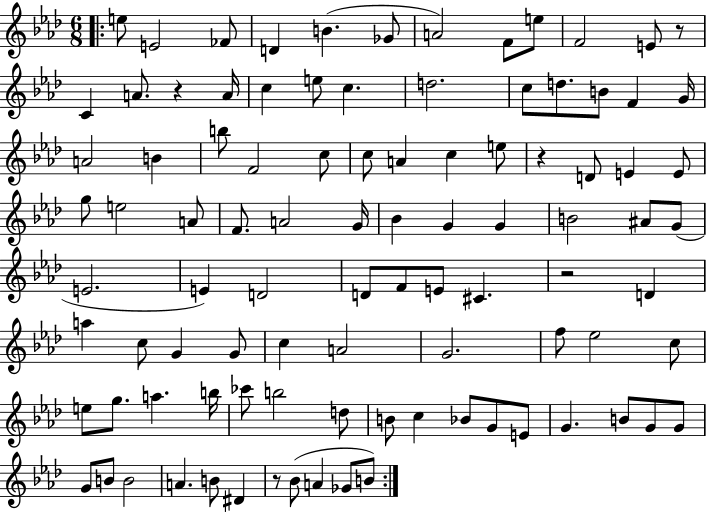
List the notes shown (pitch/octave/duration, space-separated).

E5/e E4/h Fb4/e D4/q B4/q. Gb4/e A4/h F4/e E5/e F4/h E4/e R/e C4/q A4/e. R/q A4/s C5/q E5/e C5/q. D5/h. C5/e D5/e. B4/e F4/q G4/s A4/h B4/q B5/e F4/h C5/e C5/e A4/q C5/q E5/e R/q D4/e E4/q E4/e G5/e E5/h A4/e F4/e. A4/h G4/s Bb4/q G4/q G4/q B4/h A#4/e G4/e E4/h. E4/q D4/h D4/e F4/e E4/e C#4/q. R/h D4/q A5/q C5/e G4/q G4/e C5/q A4/h G4/h. F5/e Eb5/h C5/e E5/e G5/e. A5/q. B5/s Cb6/e B5/h D5/e B4/e C5/q Bb4/e G4/e E4/e G4/q. B4/e G4/e G4/e G4/e B4/e B4/h A4/q. B4/e D#4/q R/e Bb4/e A4/q Gb4/e B4/e